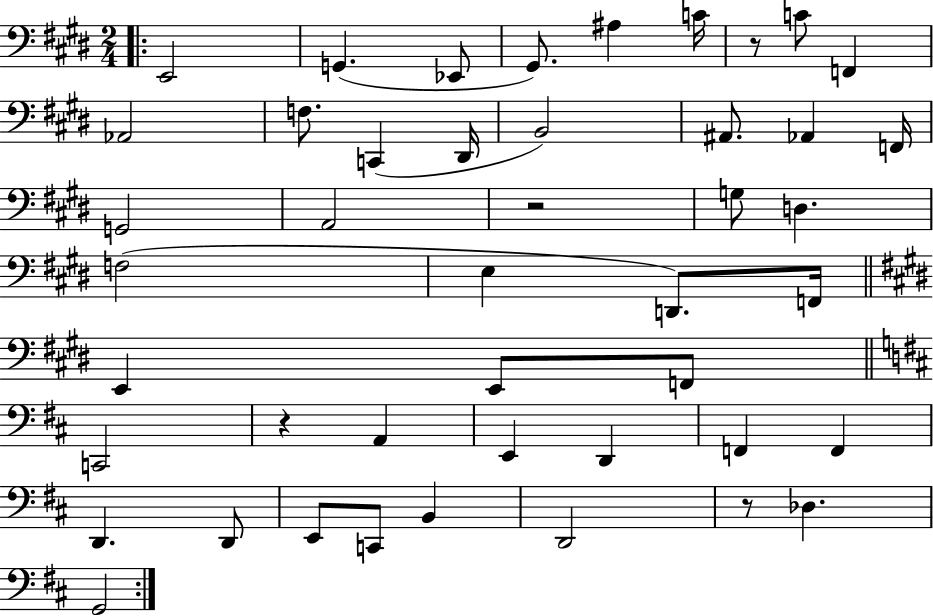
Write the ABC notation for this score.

X:1
T:
M:2/4
L:1/8
K:E clef=bass
|: E,,4 | (=G,,3 _E,, | G,,3/2) ^A,2 =C/2 | z =C =F,,2 |
_A,,4 | =F,3/2 (=C,,2 D,,/2 | B,,4) | ^A,,3/2 _A,,2 =F,,/2 |
=G,,4 | A,,4 | z4 | =G, =D,3 |
(=F,4 | E,2 =D,,3/2) =F,,/2 ||
K:E clef=bass
E,,2 E,, =F,, ||
K:D clef=bass
=C,,4 | z2 A,,2 | E,,2 D,,2 | =F,,2 =F,,2 |
D,,3 D,, | E,, =C,, B,,2 | D,,4 | z _D,3 |
G,,4 :|